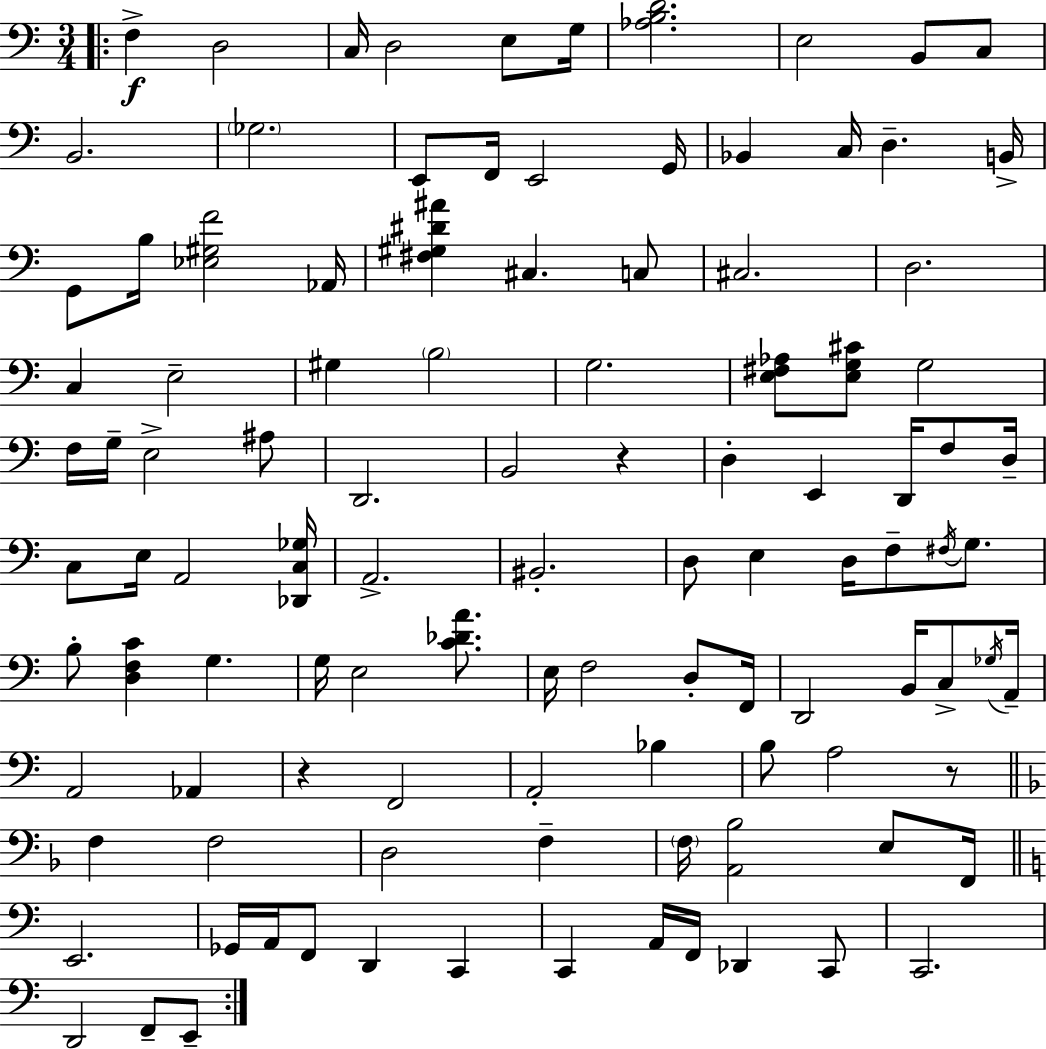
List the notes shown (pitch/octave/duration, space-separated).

F3/q D3/h C3/s D3/h E3/e G3/s [Ab3,B3,D4]/h. E3/h B2/e C3/e B2/h. Gb3/h. E2/e F2/s E2/h G2/s Bb2/q C3/s D3/q. B2/s G2/e B3/s [Eb3,G#3,F4]/h Ab2/s [F#3,G#3,D#4,A#4]/q C#3/q. C3/e C#3/h. D3/h. C3/q E3/h G#3/q B3/h G3/h. [E3,F#3,Ab3]/e [E3,G3,C#4]/e G3/h F3/s G3/s E3/h A#3/e D2/h. B2/h R/q D3/q E2/q D2/s F3/e D3/s C3/e E3/s A2/h [Db2,C3,Gb3]/s A2/h. B#2/h. D3/e E3/q D3/s F3/e {F#3/s} G3/e. B3/e [D3,F3,C4]/q G3/q. G3/s E3/h [C4,Db4,A4]/e. E3/s F3/h D3/e F2/s D2/h B2/s C3/e {Gb3/s} A2/s A2/h Ab2/q R/q F2/h A2/h Bb3/q B3/e A3/h R/e F3/q F3/h D3/h F3/q F3/s [A2,Bb3]/h E3/e F2/s E2/h. Gb2/s A2/s F2/e D2/q C2/q C2/q A2/s F2/s Db2/q C2/e C2/h. D2/h F2/e E2/e